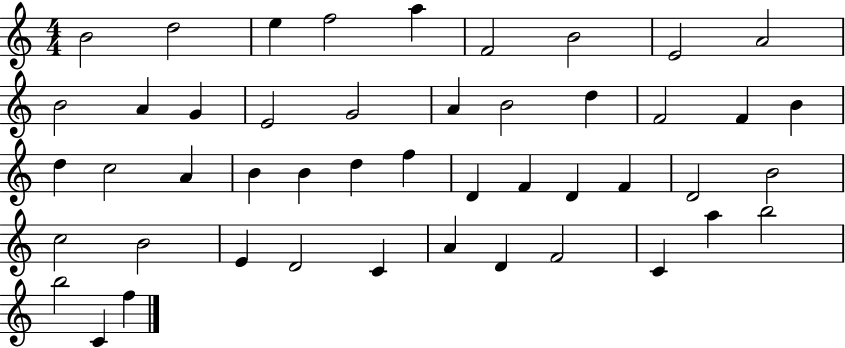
B4/h D5/h E5/q F5/h A5/q F4/h B4/h E4/h A4/h B4/h A4/q G4/q E4/h G4/h A4/q B4/h D5/q F4/h F4/q B4/q D5/q C5/h A4/q B4/q B4/q D5/q F5/q D4/q F4/q D4/q F4/q D4/h B4/h C5/h B4/h E4/q D4/h C4/q A4/q D4/q F4/h C4/q A5/q B5/h B5/h C4/q F5/q